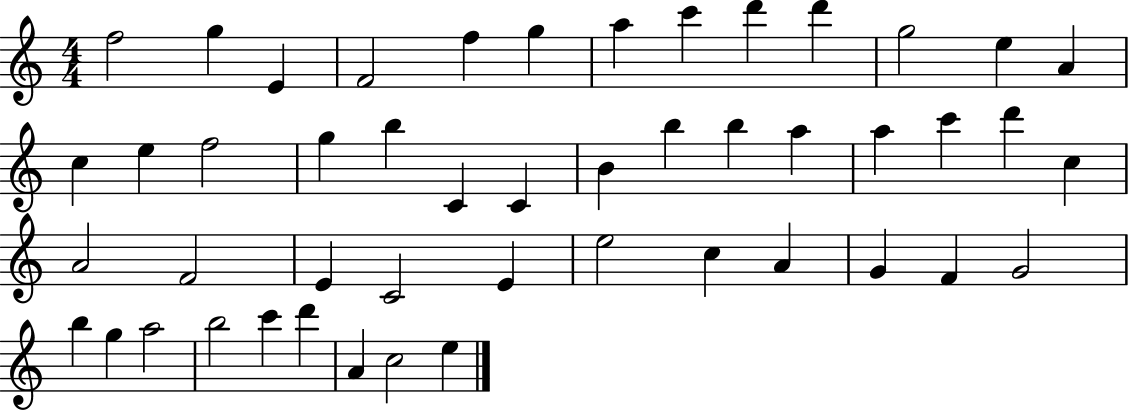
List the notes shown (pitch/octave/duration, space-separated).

F5/h G5/q E4/q F4/h F5/q G5/q A5/q C6/q D6/q D6/q G5/h E5/q A4/q C5/q E5/q F5/h G5/q B5/q C4/q C4/q B4/q B5/q B5/q A5/q A5/q C6/q D6/q C5/q A4/h F4/h E4/q C4/h E4/q E5/h C5/q A4/q G4/q F4/q G4/h B5/q G5/q A5/h B5/h C6/q D6/q A4/q C5/h E5/q